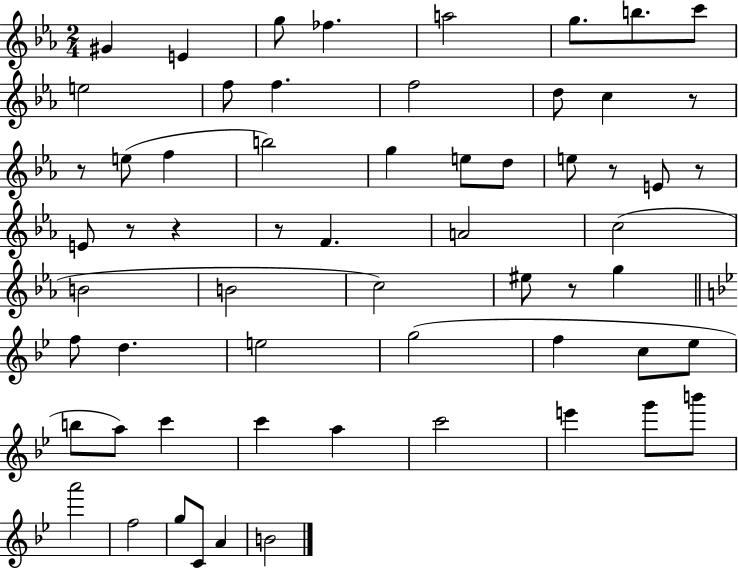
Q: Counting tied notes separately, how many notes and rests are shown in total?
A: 61